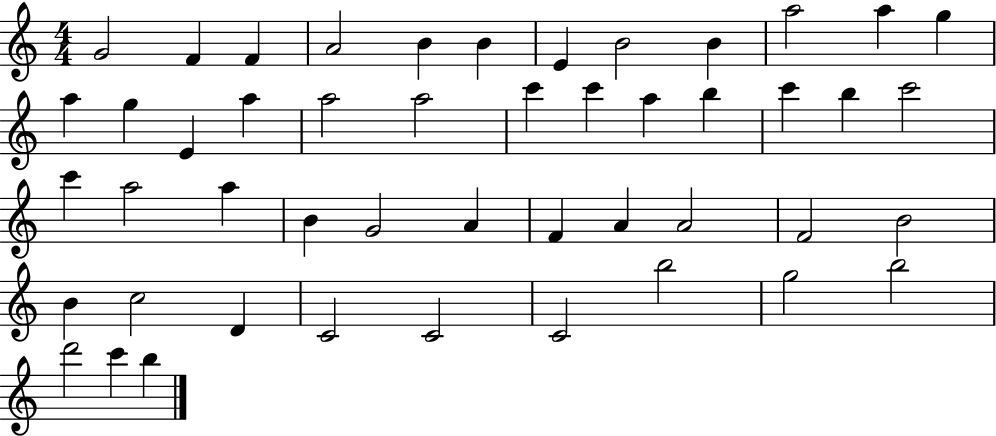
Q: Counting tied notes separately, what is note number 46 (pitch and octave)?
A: D6